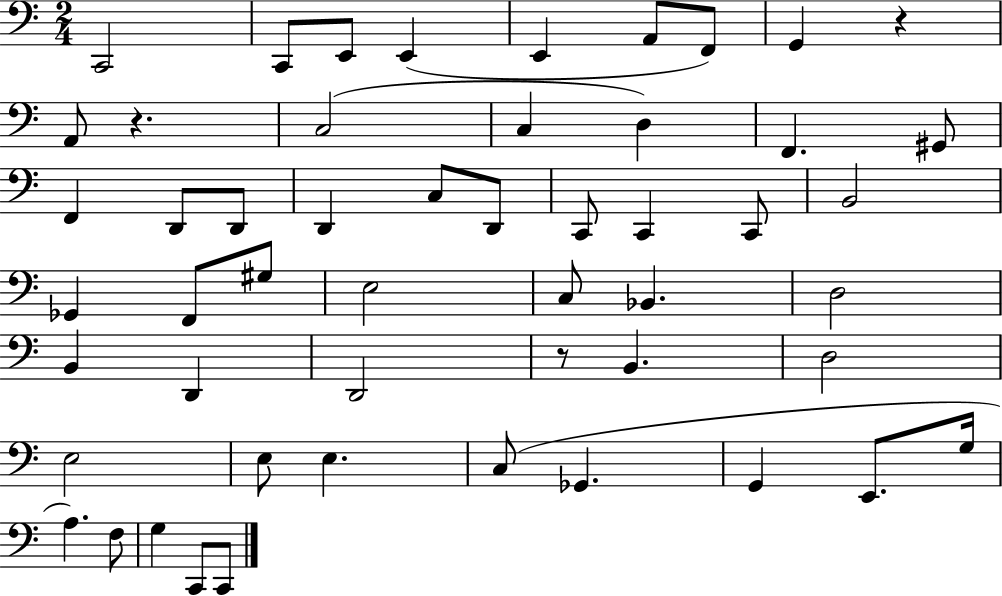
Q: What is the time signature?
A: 2/4